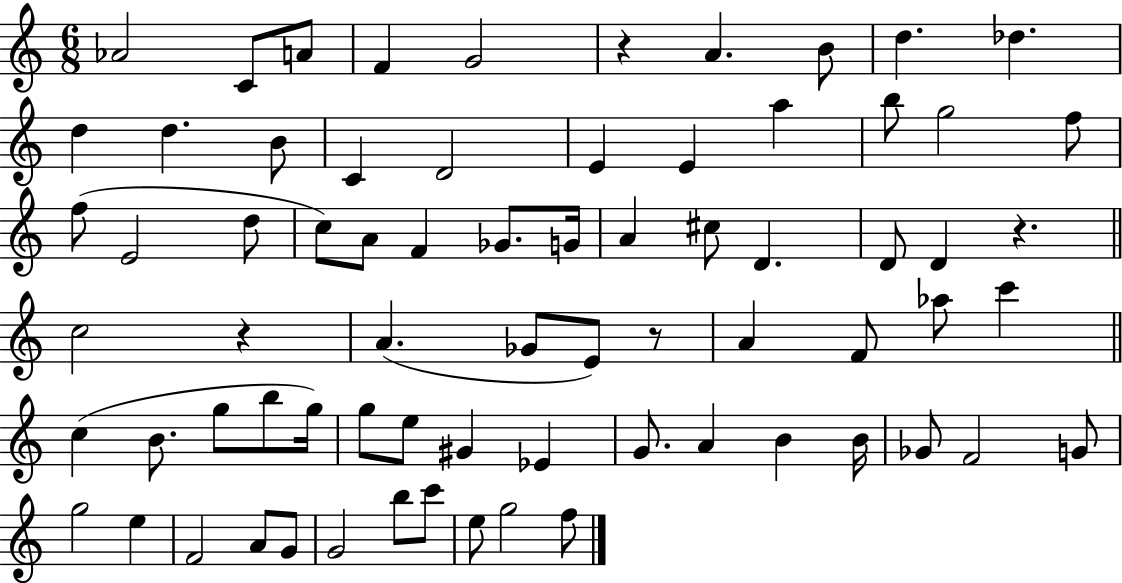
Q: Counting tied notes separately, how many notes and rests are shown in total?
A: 72